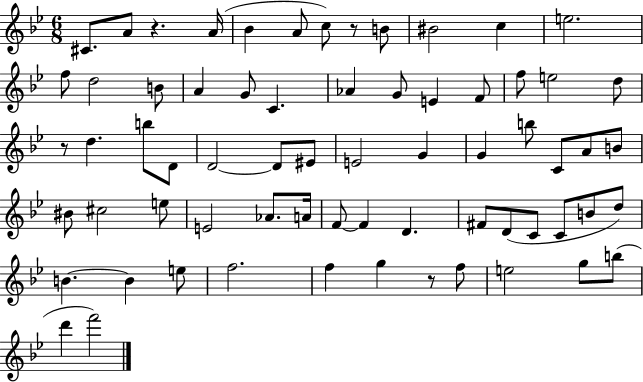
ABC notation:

X:1
T:
M:6/8
L:1/8
K:Bb
^C3/2 A z3 (A/2 | B2 A c) z =B | ^B4 c2 | =e6 |
f d4 =B | A2 G C3 | _A2 G =E2 F | f =e4 d |
z d3 =b D | D4- D ^E | =E4 G2 | G2 =b C A =B |
^B ^c4 =e | =E4 _A3/2 =A/2 | F- F2 D3 | ^F (D C C =B d) |
=B3- =B2 =e | f6 | f2 g2 z f | =e4 g (=b |
d'2 f'4) |]